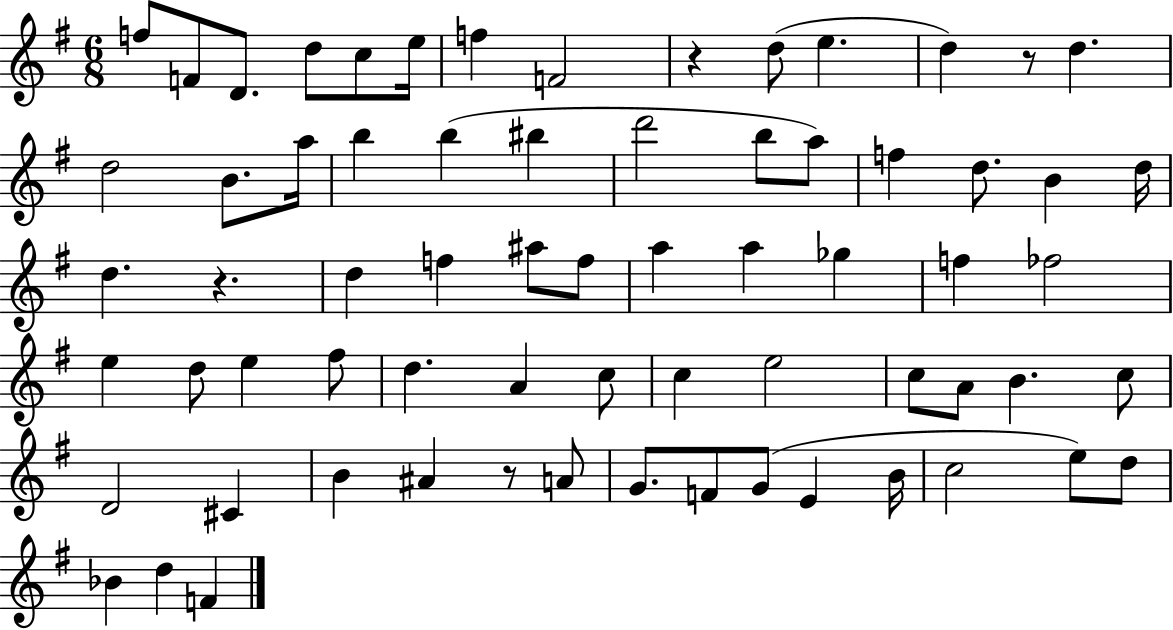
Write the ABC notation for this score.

X:1
T:
M:6/8
L:1/8
K:G
=f =F D3/2 d c e/2 | =f2 =F4 | z2 (d e3 | d2) z d3 |
d4 B3/2 a/2 | b2 (b2 ^b2 | d'4 b a) | =f2 d3/2 B2 d/2 |
d3 z3 | d2 =f2 ^a =f | a2 a2 _g2 | =f2 _f4 |
e2 d e2 f | d3 A2 c | c2 e4 | c A B3 c |
D4 ^C2 | B2 ^A2 z =A | G3/2 =F (G E2 B/2 | c4 e) d |
_B2 d2 =F2 |]